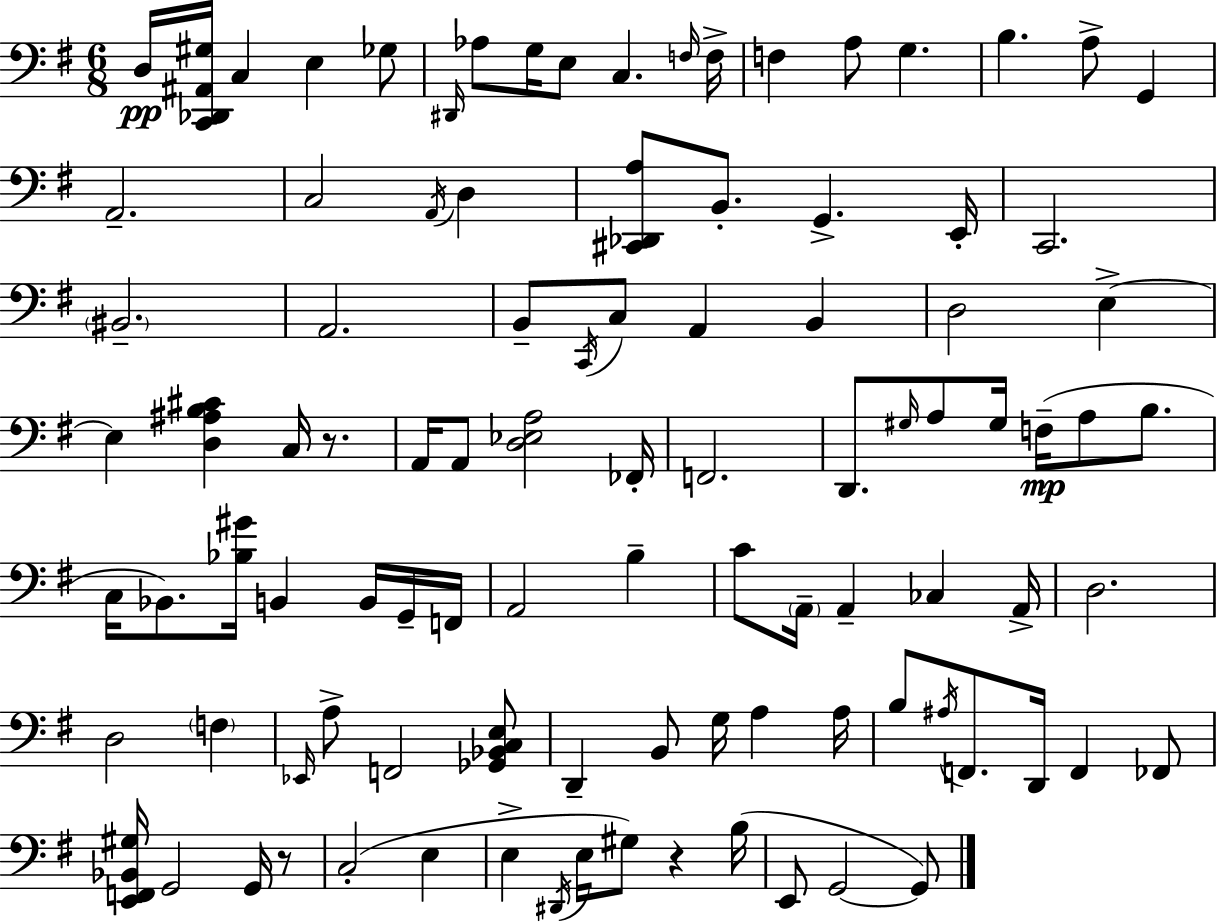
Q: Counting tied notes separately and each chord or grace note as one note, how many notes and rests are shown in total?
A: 99